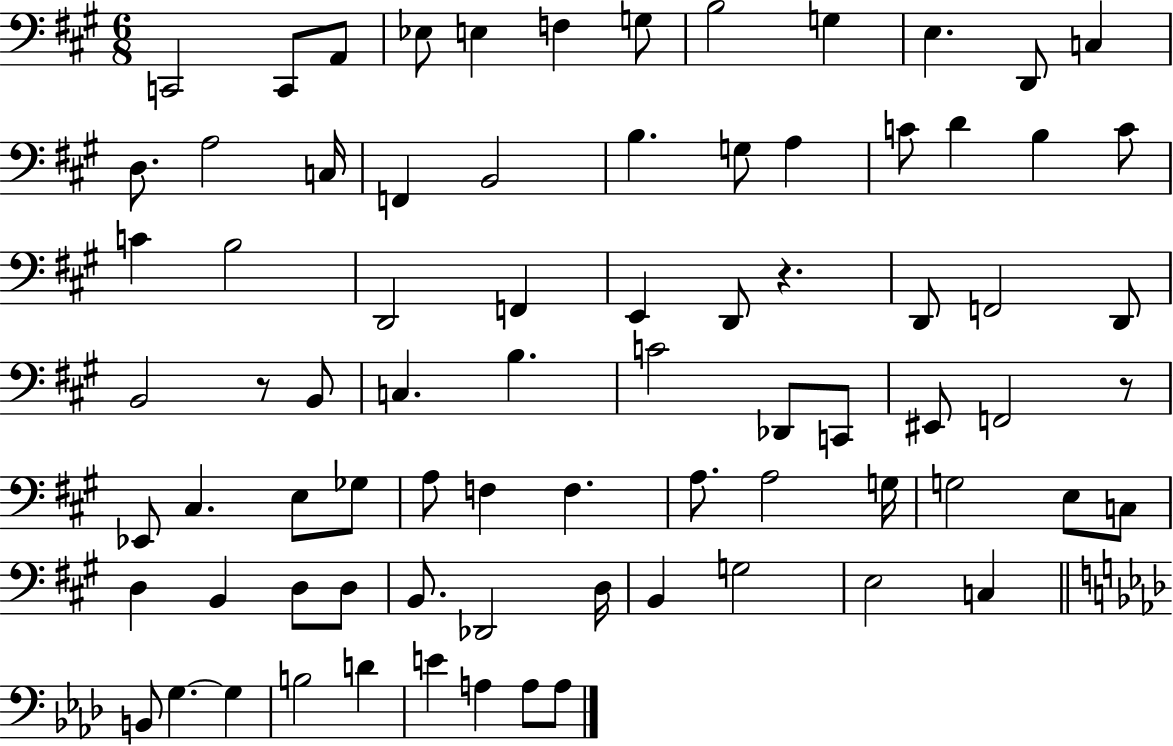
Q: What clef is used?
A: bass